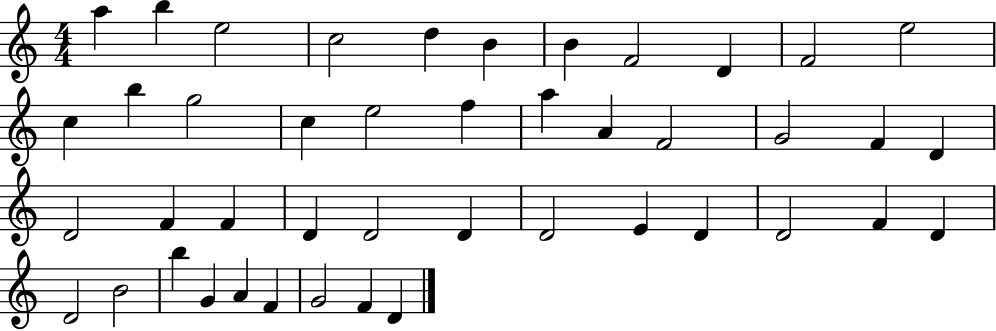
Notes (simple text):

A5/q B5/q E5/h C5/h D5/q B4/q B4/q F4/h D4/q F4/h E5/h C5/q B5/q G5/h C5/q E5/h F5/q A5/q A4/q F4/h G4/h F4/q D4/q D4/h F4/q F4/q D4/q D4/h D4/q D4/h E4/q D4/q D4/h F4/q D4/q D4/h B4/h B5/q G4/q A4/q F4/q G4/h F4/q D4/q